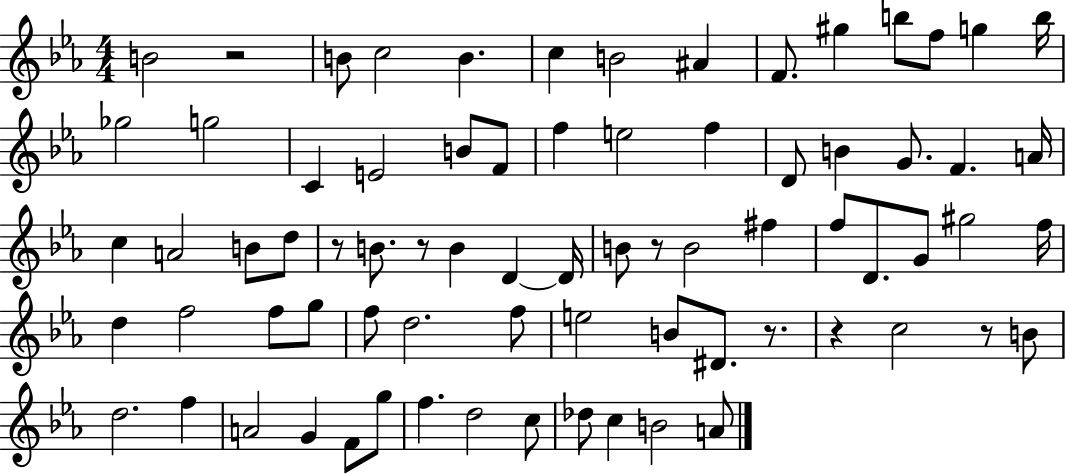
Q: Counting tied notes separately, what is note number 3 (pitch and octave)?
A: C5